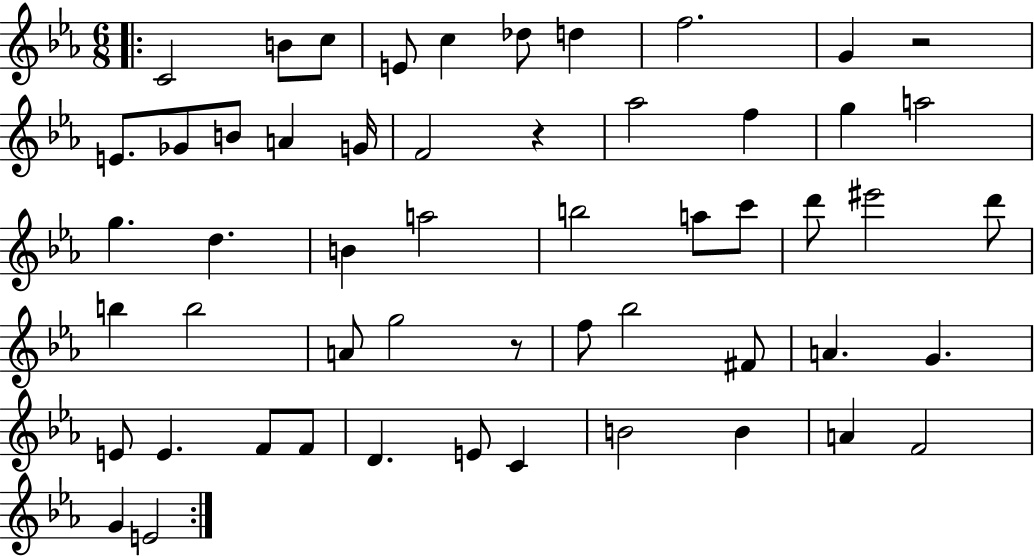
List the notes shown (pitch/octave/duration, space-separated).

C4/h B4/e C5/e E4/e C5/q Db5/e D5/q F5/h. G4/q R/h E4/e. Gb4/e B4/e A4/q G4/s F4/h R/q Ab5/h F5/q G5/q A5/h G5/q. D5/q. B4/q A5/h B5/h A5/e C6/e D6/e E#6/h D6/e B5/q B5/h A4/e G5/h R/e F5/e Bb5/h F#4/e A4/q. G4/q. E4/e E4/q. F4/e F4/e D4/q. E4/e C4/q B4/h B4/q A4/q F4/h G4/q E4/h